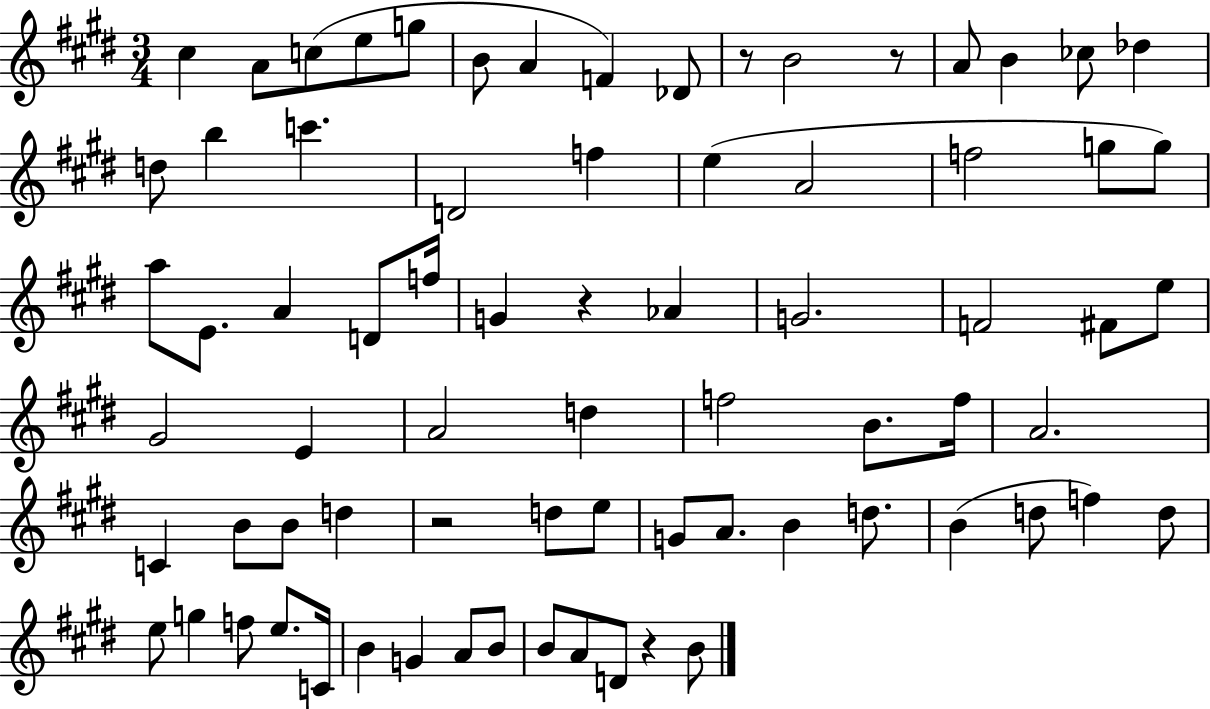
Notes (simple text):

C#5/q A4/e C5/e E5/e G5/e B4/e A4/q F4/q Db4/e R/e B4/h R/e A4/e B4/q Cb5/e Db5/q D5/e B5/q C6/q. D4/h F5/q E5/q A4/h F5/h G5/e G5/e A5/e E4/e. A4/q D4/e F5/s G4/q R/q Ab4/q G4/h. F4/h F#4/e E5/e G#4/h E4/q A4/h D5/q F5/h B4/e. F5/s A4/h. C4/q B4/e B4/e D5/q R/h D5/e E5/e G4/e A4/e. B4/q D5/e. B4/q D5/e F5/q D5/e E5/e G5/q F5/e E5/e. C4/s B4/q G4/q A4/e B4/e B4/e A4/e D4/e R/q B4/e